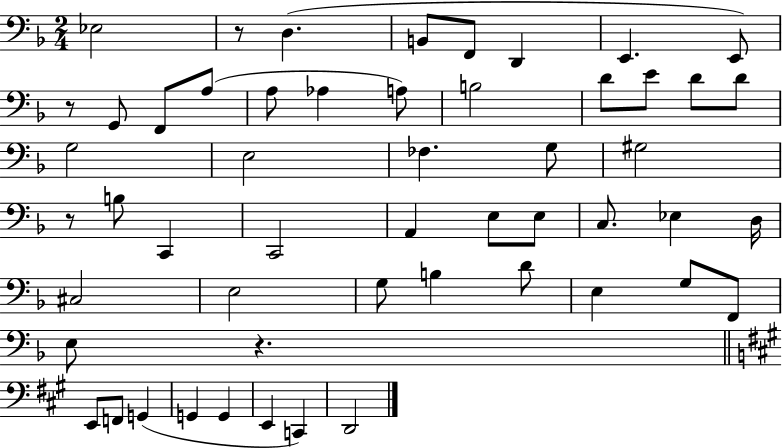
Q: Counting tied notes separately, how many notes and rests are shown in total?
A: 53